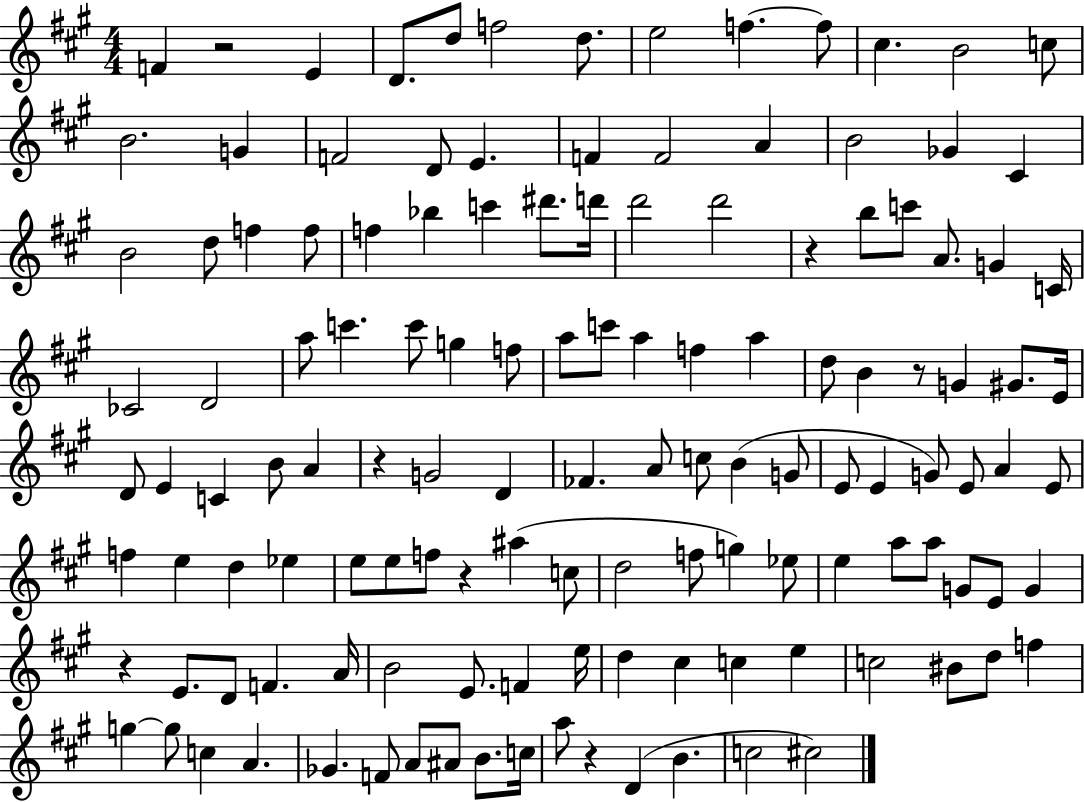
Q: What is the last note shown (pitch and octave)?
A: C#5